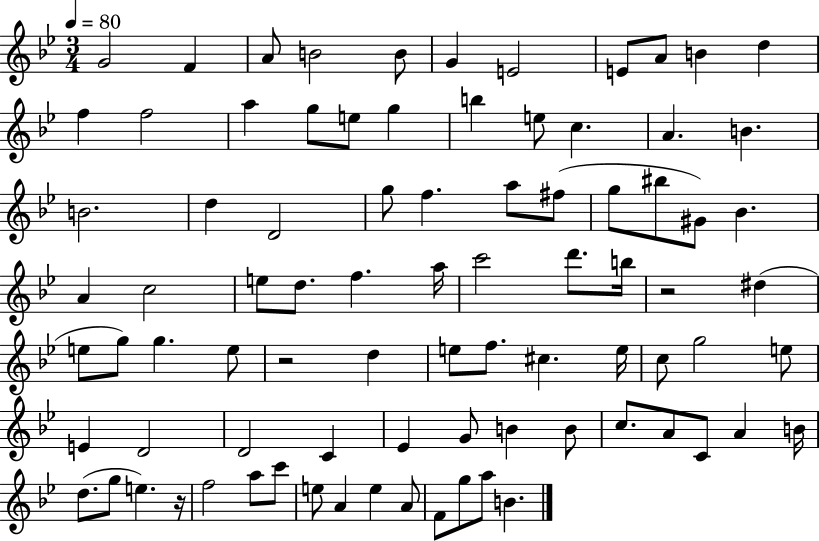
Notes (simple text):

G4/h F4/q A4/e B4/h B4/e G4/q E4/h E4/e A4/e B4/q D5/q F5/q F5/h A5/q G5/e E5/e G5/q B5/q E5/e C5/q. A4/q. B4/q. B4/h. D5/q D4/h G5/e F5/q. A5/e F#5/e G5/e B#5/e G#4/e Bb4/q. A4/q C5/h E5/e D5/e. F5/q. A5/s C6/h D6/e. B5/s R/h D#5/q E5/e G5/e G5/q. E5/e R/h D5/q E5/e F5/e. C#5/q. E5/s C5/e G5/h E5/e E4/q D4/h D4/h C4/q Eb4/q G4/e B4/q B4/e C5/e. A4/e C4/e A4/q B4/s D5/e. G5/e E5/q. R/s F5/h A5/e C6/e E5/e A4/q E5/q A4/e F4/e G5/e A5/e B4/q.